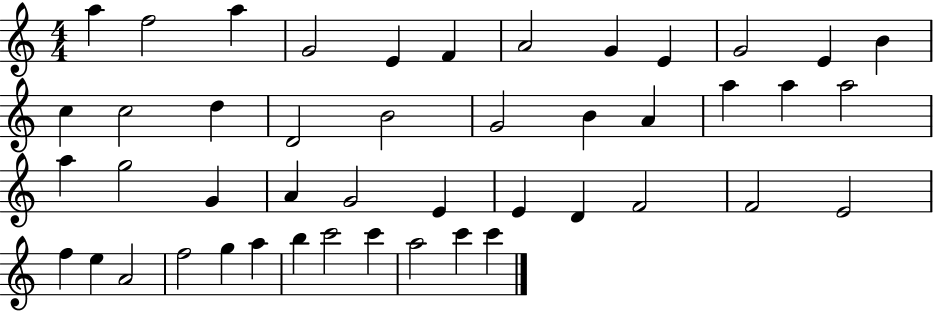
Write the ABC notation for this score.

X:1
T:
M:4/4
L:1/8
K:C
a2 f4 a2 | G4 E2 F2 | A4 G2 E2 | G4 E2 B2 |
c2 c4 d2 | D4 B4 | G4 B2 A2 | a2 a2 a4 |
a2 g4 G2 | A2 G4 E2 | E2 D2 F4 | F4 E4 |
f2 e2 A4 | f4 g2 a2 | b2 c'4 c'2 | a4 c'2 c'2 |]